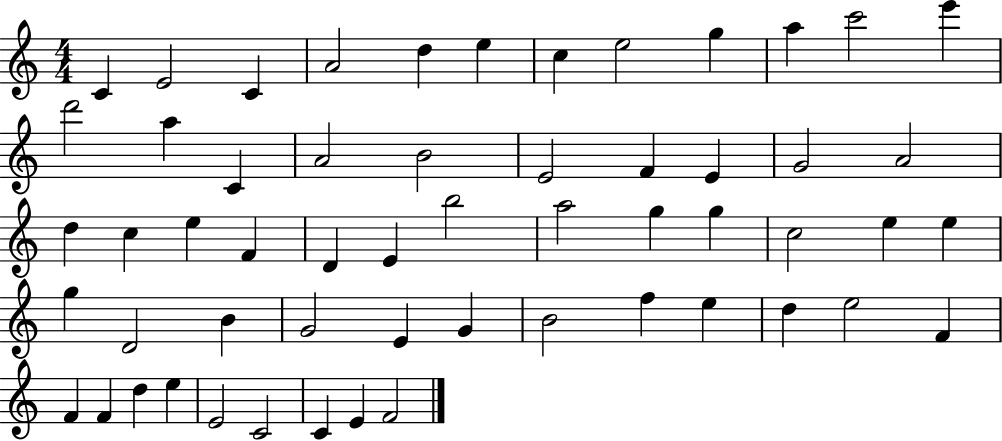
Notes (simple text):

C4/q E4/h C4/q A4/h D5/q E5/q C5/q E5/h G5/q A5/q C6/h E6/q D6/h A5/q C4/q A4/h B4/h E4/h F4/q E4/q G4/h A4/h D5/q C5/q E5/q F4/q D4/q E4/q B5/h A5/h G5/q G5/q C5/h E5/q E5/q G5/q D4/h B4/q G4/h E4/q G4/q B4/h F5/q E5/q D5/q E5/h F4/q F4/q F4/q D5/q E5/q E4/h C4/h C4/q E4/q F4/h